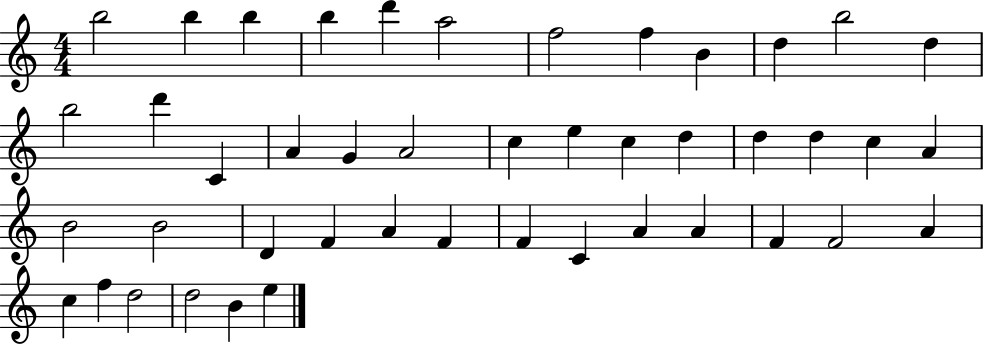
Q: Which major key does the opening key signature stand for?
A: C major